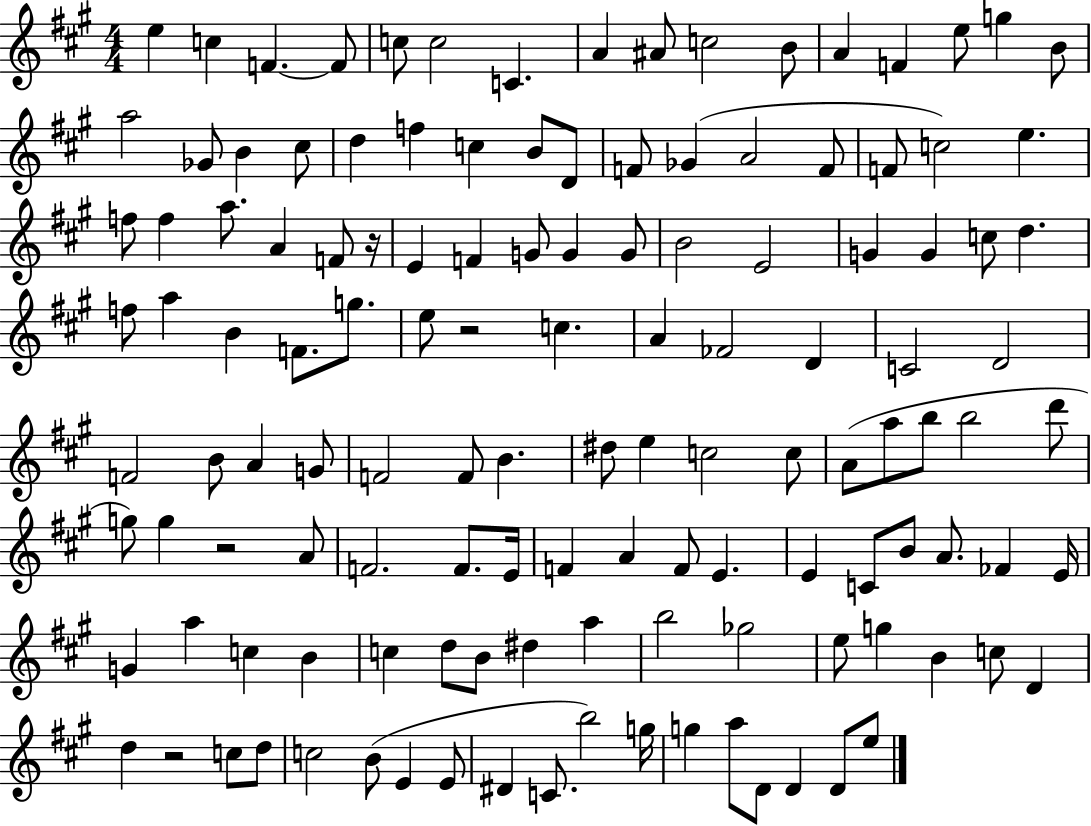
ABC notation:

X:1
T:
M:4/4
L:1/8
K:A
e2 =c2 =F3- =F | =c =c4 =C3 | A2 ^A =c4 B | A2 =F2 e =g2 B |
a4 _G B2 c | d2 =f2 =c2 B D | =F (_G2 A4 =F | =F =c4) e3 |
=f =f2 a3/2 A2 =F z/2 | E2 =F2 =G =G2 =G | B4 E4 | =G2 =G2 =c d3 |
=f a2 B2 =F3/2 =g3/2 | e z4 =c3 | A2 _F4 D2 | =C4 D4 |
=F4 B A2 =G | =F4 =F B3 | ^d e2 =c4 =c | (A a b b4 d' |
=g) =g2 z4 A | =F6 =F3/2 E/2 | =F2 A2 =F E3 | E2 =C B A3/2 _F2 E/2 |
=G2 a2 =c2 B2 | =c2 d B ^d2 a2 | b4 _g4 | e =g2 B2 =c D2 |
d2 z4 =c d | =c4 (B E2 E | ^D2 =C3/2 b4) =g/2 | =g2 a D D2 D e |]